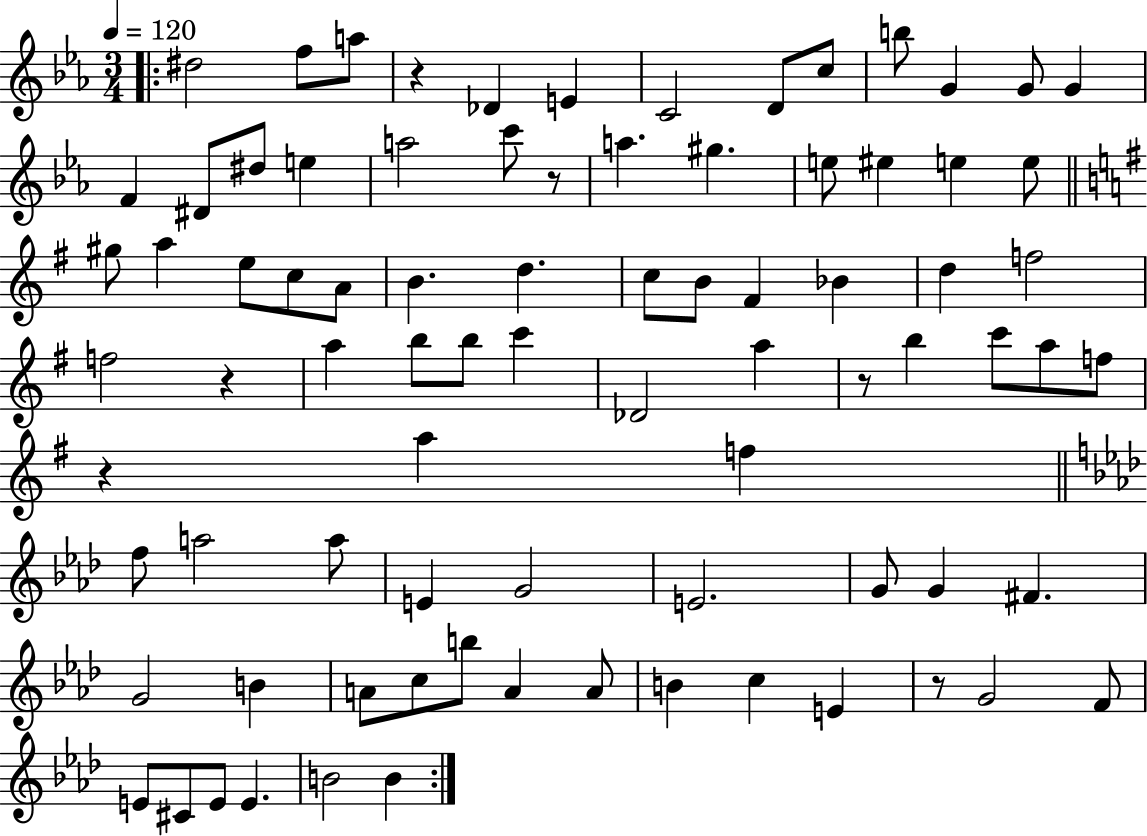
D#5/h F5/e A5/e R/q Db4/q E4/q C4/h D4/e C5/e B5/e G4/q G4/e G4/q F4/q D#4/e D#5/e E5/q A5/h C6/e R/e A5/q. G#5/q. E5/e E#5/q E5/q E5/e G#5/e A5/q E5/e C5/e A4/e B4/q. D5/q. C5/e B4/e F#4/q Bb4/q D5/q F5/h F5/h R/q A5/q B5/e B5/e C6/q Db4/h A5/q R/e B5/q C6/e A5/e F5/e R/q A5/q F5/q F5/e A5/h A5/e E4/q G4/h E4/h. G4/e G4/q F#4/q. G4/h B4/q A4/e C5/e B5/e A4/q A4/e B4/q C5/q E4/q R/e G4/h F4/e E4/e C#4/e E4/e E4/q. B4/h B4/q